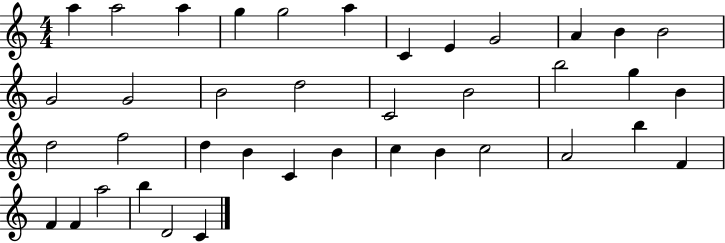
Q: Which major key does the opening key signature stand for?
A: C major